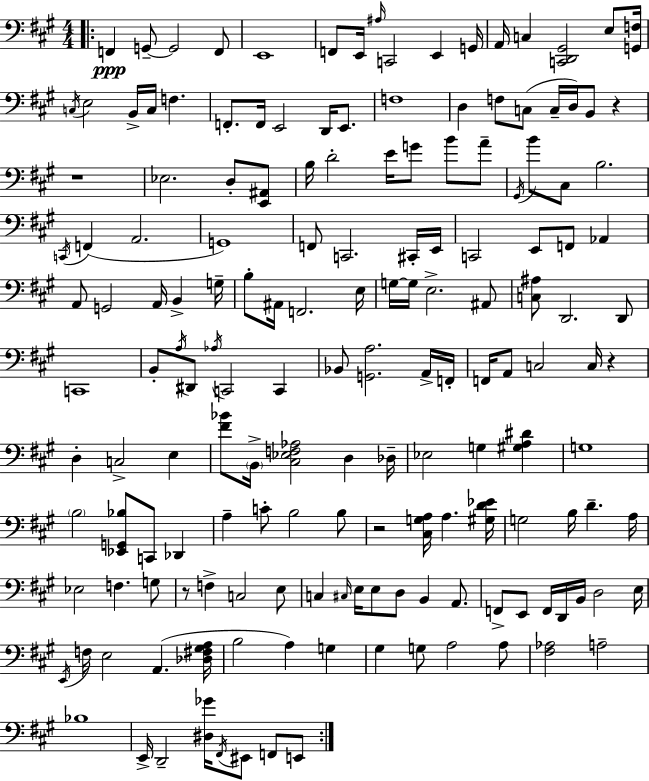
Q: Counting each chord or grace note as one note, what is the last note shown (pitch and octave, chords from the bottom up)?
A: E2